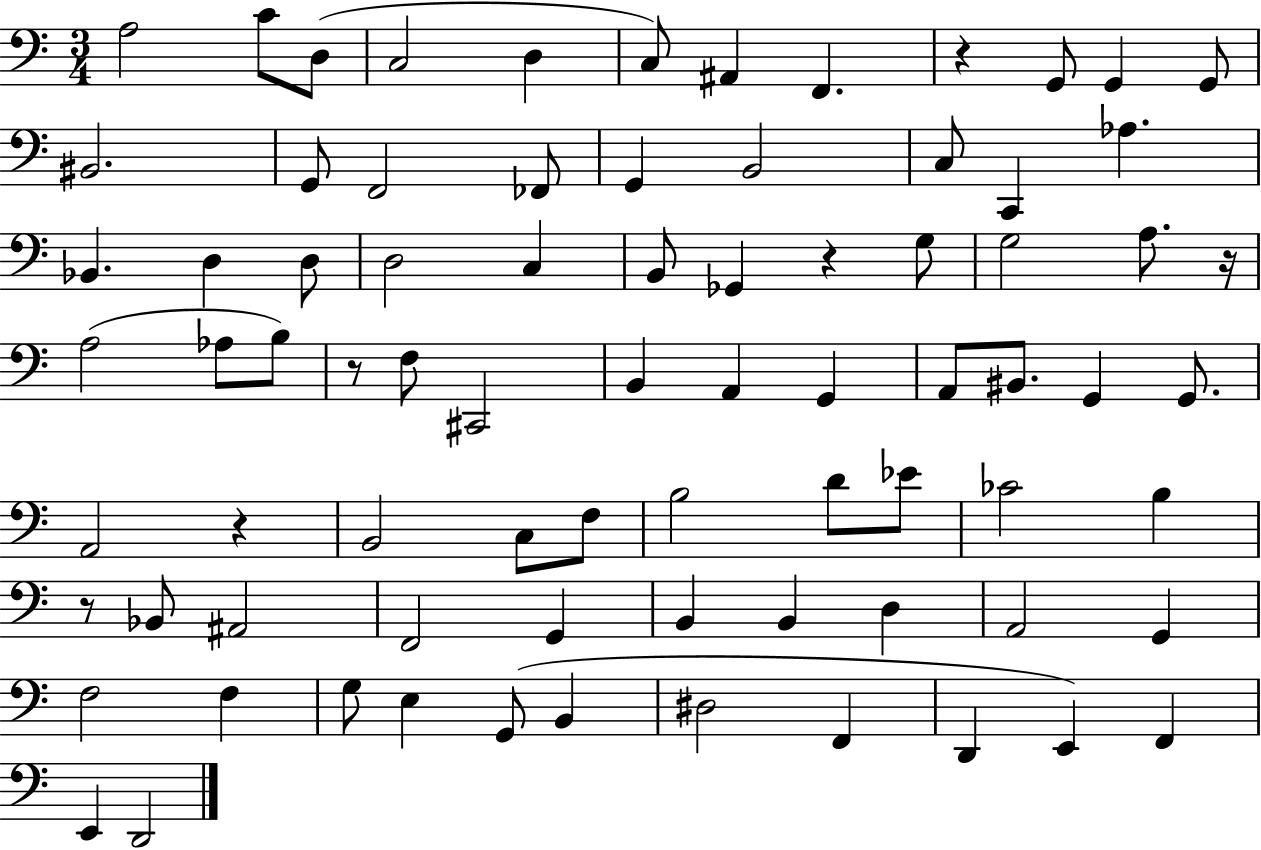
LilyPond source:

{
  \clef bass
  \numericTimeSignature
  \time 3/4
  \key c \major
  a2 c'8 d8( | c2 d4 | c8) ais,4 f,4. | r4 g,8 g,4 g,8 | \break bis,2. | g,8 f,2 fes,8 | g,4 b,2 | c8 c,4 aes4. | \break bes,4. d4 d8 | d2 c4 | b,8 ges,4 r4 g8 | g2 a8. r16 | \break a2( aes8 b8) | r8 f8 cis,2 | b,4 a,4 g,4 | a,8 bis,8. g,4 g,8. | \break a,2 r4 | b,2 c8 f8 | b2 d'8 ees'8 | ces'2 b4 | \break r8 bes,8 ais,2 | f,2 g,4 | b,4 b,4 d4 | a,2 g,4 | \break f2 f4 | g8 e4 g,8( b,4 | dis2 f,4 | d,4 e,4) f,4 | \break e,4 d,2 | \bar "|."
}